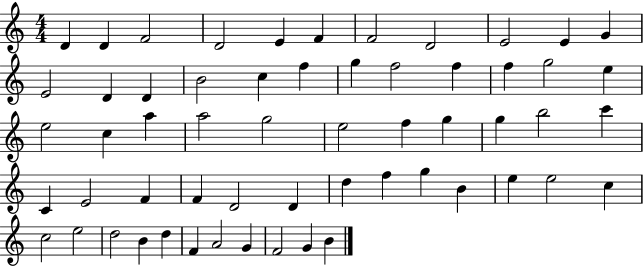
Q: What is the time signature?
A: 4/4